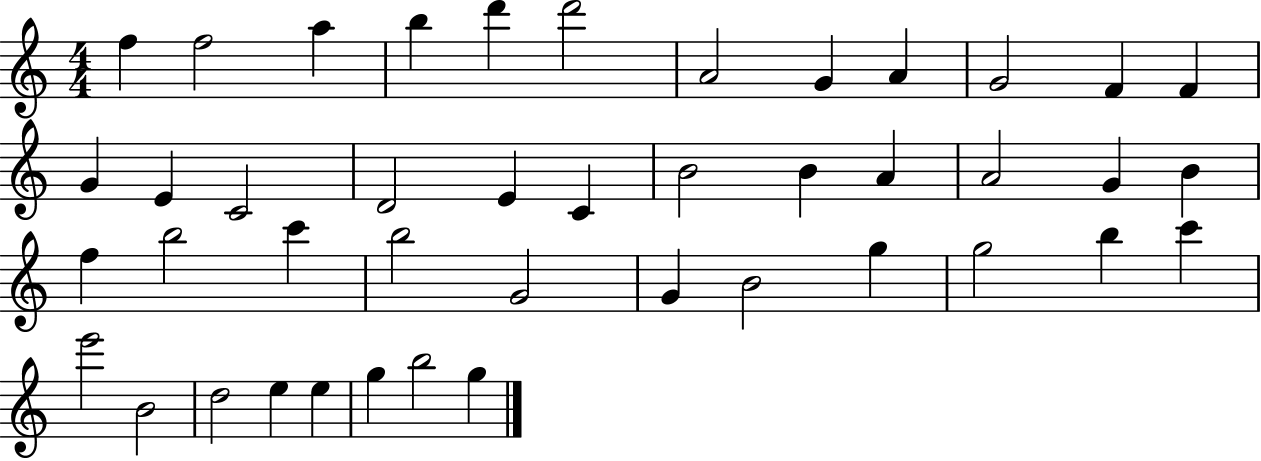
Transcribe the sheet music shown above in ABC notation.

X:1
T:
M:4/4
L:1/8
K:C
f2 f4 a2 | b2 d'2 d'4 | A4 G2 A2 | G4 F2 F2 |
G2 E2 C4 | D4 E2 C2 | B4 B2 A2 | A4 G2 B2 |
f2 b4 c'2 | b4 G4 | G2 B4 g2 | g4 b2 c'2 |
e'4 B4 | d4 e2 e2 | g2 b4 g2 |]